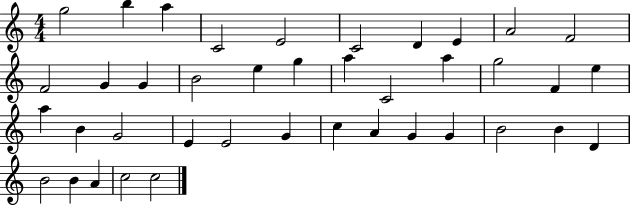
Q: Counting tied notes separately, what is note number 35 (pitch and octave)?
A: D4